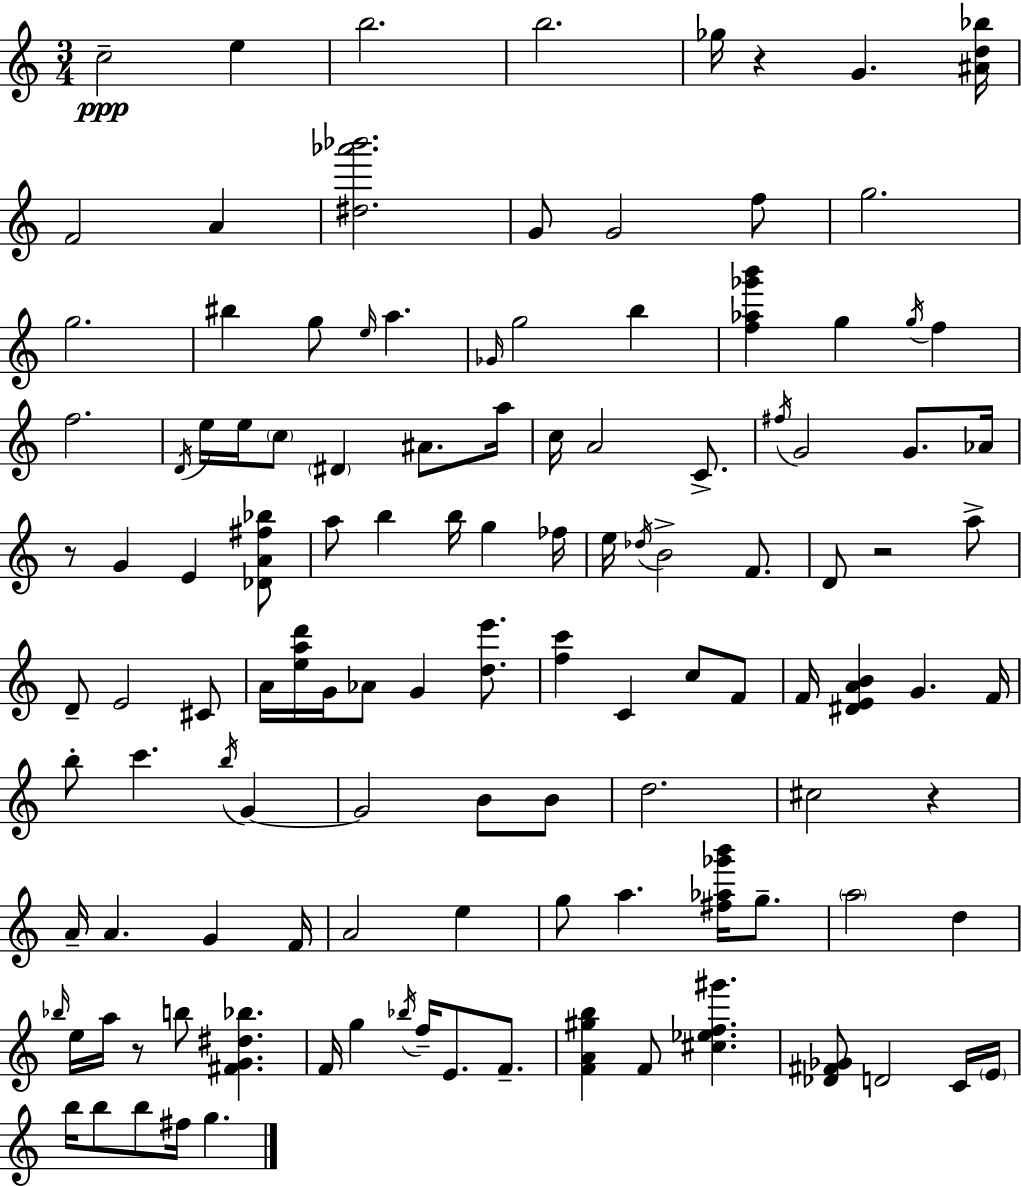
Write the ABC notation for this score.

X:1
T:
M:3/4
L:1/8
K:C
!ppp!!tenuto!c4 e2 | b6 | b6 | _g/2 z2 =G3 [^Ad_b]/2 |
F4 A2 | [^d_a'_b']6 | G G4 f | g6 |
g6 | ^b2 g {e/2} a3 | {_G/2} =g4 b2 | [f_a_g'b']2 =g2 {/=g/2} f2 |
f6 | {/D/2} e/2 e/2 c ^D2 ^A3/2 =a/2 | c/2 A4 !accent!C3/2 | {/^f/2} G4 G3/2 _A/2 |
z G2 E2 [_DA^f_b] | a b2 b/2 g2 _f/2 | e/2 {/_d/2} !accent!B4 F3/2 | D z4 !accent!a |
!tenuto!D E4 ^C | A/2 [ead']/2 G/2 _A G2 [de']3/2 | [fc']2 C2 c F | F/2 [^DEAB]2 G3 F/2 |
.b c'3 {/b/2} G2- | G4 B B | d6 | ^c4 z2 |
!tenuto!A/2 A3 G2 F/2 | A4 e2 | g a3 [^f_a_g'b']/2 !tenuto!=g3/2 | a4 d2 |
{_b/2} e/2 a/2 z =b [^FG^d_b]3 | F/2 g2 {/_b/2} !tenuto!f/2 E3/2 !tenuto!F3/2 | [FA^gb]2 F [^c_ef^g']3 | [_D^F_G] =D4 C/2 E/2 |
b/2 b b ^f/2 g3 |]